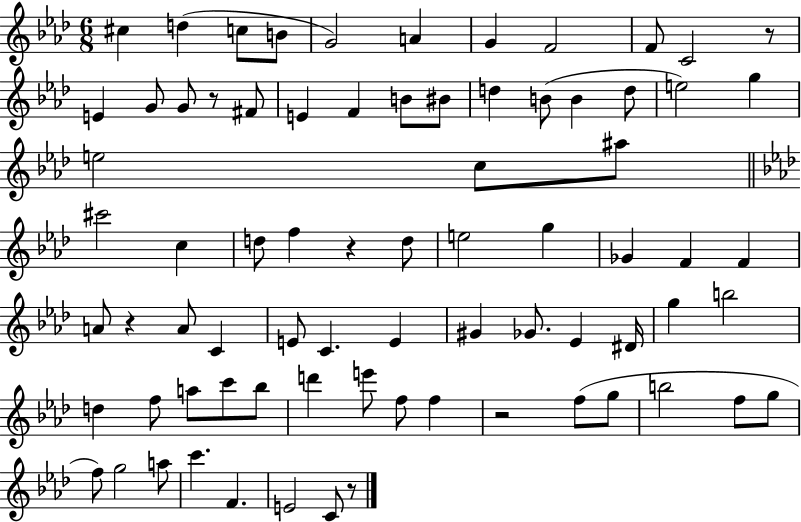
X:1
T:
M:6/8
L:1/8
K:Ab
^c2 (=d2 =c =B | G4) =A2 | G2 F4 | F C4 z |
=E2 G G z ^F | =E2 F2 =B ^B | =d2 (=B =B2 =d | =e4) g2 |
=e4 c ^a ||
K:Ab
^c'4 =c2 | =d f2 z2 =d | =e4 g2 | _G2 F2 F2 |
=A z2 =A C2 | =E C3 =E2 | ^G2 _G3/2 E2 ^D/2 | g2 =b4 |
=d2 f =a c' b | =d'2 =e' f f2 | z4 (f g | =b4 f g |
f) g4 =a | c'3 F3 | =E4 C z |]